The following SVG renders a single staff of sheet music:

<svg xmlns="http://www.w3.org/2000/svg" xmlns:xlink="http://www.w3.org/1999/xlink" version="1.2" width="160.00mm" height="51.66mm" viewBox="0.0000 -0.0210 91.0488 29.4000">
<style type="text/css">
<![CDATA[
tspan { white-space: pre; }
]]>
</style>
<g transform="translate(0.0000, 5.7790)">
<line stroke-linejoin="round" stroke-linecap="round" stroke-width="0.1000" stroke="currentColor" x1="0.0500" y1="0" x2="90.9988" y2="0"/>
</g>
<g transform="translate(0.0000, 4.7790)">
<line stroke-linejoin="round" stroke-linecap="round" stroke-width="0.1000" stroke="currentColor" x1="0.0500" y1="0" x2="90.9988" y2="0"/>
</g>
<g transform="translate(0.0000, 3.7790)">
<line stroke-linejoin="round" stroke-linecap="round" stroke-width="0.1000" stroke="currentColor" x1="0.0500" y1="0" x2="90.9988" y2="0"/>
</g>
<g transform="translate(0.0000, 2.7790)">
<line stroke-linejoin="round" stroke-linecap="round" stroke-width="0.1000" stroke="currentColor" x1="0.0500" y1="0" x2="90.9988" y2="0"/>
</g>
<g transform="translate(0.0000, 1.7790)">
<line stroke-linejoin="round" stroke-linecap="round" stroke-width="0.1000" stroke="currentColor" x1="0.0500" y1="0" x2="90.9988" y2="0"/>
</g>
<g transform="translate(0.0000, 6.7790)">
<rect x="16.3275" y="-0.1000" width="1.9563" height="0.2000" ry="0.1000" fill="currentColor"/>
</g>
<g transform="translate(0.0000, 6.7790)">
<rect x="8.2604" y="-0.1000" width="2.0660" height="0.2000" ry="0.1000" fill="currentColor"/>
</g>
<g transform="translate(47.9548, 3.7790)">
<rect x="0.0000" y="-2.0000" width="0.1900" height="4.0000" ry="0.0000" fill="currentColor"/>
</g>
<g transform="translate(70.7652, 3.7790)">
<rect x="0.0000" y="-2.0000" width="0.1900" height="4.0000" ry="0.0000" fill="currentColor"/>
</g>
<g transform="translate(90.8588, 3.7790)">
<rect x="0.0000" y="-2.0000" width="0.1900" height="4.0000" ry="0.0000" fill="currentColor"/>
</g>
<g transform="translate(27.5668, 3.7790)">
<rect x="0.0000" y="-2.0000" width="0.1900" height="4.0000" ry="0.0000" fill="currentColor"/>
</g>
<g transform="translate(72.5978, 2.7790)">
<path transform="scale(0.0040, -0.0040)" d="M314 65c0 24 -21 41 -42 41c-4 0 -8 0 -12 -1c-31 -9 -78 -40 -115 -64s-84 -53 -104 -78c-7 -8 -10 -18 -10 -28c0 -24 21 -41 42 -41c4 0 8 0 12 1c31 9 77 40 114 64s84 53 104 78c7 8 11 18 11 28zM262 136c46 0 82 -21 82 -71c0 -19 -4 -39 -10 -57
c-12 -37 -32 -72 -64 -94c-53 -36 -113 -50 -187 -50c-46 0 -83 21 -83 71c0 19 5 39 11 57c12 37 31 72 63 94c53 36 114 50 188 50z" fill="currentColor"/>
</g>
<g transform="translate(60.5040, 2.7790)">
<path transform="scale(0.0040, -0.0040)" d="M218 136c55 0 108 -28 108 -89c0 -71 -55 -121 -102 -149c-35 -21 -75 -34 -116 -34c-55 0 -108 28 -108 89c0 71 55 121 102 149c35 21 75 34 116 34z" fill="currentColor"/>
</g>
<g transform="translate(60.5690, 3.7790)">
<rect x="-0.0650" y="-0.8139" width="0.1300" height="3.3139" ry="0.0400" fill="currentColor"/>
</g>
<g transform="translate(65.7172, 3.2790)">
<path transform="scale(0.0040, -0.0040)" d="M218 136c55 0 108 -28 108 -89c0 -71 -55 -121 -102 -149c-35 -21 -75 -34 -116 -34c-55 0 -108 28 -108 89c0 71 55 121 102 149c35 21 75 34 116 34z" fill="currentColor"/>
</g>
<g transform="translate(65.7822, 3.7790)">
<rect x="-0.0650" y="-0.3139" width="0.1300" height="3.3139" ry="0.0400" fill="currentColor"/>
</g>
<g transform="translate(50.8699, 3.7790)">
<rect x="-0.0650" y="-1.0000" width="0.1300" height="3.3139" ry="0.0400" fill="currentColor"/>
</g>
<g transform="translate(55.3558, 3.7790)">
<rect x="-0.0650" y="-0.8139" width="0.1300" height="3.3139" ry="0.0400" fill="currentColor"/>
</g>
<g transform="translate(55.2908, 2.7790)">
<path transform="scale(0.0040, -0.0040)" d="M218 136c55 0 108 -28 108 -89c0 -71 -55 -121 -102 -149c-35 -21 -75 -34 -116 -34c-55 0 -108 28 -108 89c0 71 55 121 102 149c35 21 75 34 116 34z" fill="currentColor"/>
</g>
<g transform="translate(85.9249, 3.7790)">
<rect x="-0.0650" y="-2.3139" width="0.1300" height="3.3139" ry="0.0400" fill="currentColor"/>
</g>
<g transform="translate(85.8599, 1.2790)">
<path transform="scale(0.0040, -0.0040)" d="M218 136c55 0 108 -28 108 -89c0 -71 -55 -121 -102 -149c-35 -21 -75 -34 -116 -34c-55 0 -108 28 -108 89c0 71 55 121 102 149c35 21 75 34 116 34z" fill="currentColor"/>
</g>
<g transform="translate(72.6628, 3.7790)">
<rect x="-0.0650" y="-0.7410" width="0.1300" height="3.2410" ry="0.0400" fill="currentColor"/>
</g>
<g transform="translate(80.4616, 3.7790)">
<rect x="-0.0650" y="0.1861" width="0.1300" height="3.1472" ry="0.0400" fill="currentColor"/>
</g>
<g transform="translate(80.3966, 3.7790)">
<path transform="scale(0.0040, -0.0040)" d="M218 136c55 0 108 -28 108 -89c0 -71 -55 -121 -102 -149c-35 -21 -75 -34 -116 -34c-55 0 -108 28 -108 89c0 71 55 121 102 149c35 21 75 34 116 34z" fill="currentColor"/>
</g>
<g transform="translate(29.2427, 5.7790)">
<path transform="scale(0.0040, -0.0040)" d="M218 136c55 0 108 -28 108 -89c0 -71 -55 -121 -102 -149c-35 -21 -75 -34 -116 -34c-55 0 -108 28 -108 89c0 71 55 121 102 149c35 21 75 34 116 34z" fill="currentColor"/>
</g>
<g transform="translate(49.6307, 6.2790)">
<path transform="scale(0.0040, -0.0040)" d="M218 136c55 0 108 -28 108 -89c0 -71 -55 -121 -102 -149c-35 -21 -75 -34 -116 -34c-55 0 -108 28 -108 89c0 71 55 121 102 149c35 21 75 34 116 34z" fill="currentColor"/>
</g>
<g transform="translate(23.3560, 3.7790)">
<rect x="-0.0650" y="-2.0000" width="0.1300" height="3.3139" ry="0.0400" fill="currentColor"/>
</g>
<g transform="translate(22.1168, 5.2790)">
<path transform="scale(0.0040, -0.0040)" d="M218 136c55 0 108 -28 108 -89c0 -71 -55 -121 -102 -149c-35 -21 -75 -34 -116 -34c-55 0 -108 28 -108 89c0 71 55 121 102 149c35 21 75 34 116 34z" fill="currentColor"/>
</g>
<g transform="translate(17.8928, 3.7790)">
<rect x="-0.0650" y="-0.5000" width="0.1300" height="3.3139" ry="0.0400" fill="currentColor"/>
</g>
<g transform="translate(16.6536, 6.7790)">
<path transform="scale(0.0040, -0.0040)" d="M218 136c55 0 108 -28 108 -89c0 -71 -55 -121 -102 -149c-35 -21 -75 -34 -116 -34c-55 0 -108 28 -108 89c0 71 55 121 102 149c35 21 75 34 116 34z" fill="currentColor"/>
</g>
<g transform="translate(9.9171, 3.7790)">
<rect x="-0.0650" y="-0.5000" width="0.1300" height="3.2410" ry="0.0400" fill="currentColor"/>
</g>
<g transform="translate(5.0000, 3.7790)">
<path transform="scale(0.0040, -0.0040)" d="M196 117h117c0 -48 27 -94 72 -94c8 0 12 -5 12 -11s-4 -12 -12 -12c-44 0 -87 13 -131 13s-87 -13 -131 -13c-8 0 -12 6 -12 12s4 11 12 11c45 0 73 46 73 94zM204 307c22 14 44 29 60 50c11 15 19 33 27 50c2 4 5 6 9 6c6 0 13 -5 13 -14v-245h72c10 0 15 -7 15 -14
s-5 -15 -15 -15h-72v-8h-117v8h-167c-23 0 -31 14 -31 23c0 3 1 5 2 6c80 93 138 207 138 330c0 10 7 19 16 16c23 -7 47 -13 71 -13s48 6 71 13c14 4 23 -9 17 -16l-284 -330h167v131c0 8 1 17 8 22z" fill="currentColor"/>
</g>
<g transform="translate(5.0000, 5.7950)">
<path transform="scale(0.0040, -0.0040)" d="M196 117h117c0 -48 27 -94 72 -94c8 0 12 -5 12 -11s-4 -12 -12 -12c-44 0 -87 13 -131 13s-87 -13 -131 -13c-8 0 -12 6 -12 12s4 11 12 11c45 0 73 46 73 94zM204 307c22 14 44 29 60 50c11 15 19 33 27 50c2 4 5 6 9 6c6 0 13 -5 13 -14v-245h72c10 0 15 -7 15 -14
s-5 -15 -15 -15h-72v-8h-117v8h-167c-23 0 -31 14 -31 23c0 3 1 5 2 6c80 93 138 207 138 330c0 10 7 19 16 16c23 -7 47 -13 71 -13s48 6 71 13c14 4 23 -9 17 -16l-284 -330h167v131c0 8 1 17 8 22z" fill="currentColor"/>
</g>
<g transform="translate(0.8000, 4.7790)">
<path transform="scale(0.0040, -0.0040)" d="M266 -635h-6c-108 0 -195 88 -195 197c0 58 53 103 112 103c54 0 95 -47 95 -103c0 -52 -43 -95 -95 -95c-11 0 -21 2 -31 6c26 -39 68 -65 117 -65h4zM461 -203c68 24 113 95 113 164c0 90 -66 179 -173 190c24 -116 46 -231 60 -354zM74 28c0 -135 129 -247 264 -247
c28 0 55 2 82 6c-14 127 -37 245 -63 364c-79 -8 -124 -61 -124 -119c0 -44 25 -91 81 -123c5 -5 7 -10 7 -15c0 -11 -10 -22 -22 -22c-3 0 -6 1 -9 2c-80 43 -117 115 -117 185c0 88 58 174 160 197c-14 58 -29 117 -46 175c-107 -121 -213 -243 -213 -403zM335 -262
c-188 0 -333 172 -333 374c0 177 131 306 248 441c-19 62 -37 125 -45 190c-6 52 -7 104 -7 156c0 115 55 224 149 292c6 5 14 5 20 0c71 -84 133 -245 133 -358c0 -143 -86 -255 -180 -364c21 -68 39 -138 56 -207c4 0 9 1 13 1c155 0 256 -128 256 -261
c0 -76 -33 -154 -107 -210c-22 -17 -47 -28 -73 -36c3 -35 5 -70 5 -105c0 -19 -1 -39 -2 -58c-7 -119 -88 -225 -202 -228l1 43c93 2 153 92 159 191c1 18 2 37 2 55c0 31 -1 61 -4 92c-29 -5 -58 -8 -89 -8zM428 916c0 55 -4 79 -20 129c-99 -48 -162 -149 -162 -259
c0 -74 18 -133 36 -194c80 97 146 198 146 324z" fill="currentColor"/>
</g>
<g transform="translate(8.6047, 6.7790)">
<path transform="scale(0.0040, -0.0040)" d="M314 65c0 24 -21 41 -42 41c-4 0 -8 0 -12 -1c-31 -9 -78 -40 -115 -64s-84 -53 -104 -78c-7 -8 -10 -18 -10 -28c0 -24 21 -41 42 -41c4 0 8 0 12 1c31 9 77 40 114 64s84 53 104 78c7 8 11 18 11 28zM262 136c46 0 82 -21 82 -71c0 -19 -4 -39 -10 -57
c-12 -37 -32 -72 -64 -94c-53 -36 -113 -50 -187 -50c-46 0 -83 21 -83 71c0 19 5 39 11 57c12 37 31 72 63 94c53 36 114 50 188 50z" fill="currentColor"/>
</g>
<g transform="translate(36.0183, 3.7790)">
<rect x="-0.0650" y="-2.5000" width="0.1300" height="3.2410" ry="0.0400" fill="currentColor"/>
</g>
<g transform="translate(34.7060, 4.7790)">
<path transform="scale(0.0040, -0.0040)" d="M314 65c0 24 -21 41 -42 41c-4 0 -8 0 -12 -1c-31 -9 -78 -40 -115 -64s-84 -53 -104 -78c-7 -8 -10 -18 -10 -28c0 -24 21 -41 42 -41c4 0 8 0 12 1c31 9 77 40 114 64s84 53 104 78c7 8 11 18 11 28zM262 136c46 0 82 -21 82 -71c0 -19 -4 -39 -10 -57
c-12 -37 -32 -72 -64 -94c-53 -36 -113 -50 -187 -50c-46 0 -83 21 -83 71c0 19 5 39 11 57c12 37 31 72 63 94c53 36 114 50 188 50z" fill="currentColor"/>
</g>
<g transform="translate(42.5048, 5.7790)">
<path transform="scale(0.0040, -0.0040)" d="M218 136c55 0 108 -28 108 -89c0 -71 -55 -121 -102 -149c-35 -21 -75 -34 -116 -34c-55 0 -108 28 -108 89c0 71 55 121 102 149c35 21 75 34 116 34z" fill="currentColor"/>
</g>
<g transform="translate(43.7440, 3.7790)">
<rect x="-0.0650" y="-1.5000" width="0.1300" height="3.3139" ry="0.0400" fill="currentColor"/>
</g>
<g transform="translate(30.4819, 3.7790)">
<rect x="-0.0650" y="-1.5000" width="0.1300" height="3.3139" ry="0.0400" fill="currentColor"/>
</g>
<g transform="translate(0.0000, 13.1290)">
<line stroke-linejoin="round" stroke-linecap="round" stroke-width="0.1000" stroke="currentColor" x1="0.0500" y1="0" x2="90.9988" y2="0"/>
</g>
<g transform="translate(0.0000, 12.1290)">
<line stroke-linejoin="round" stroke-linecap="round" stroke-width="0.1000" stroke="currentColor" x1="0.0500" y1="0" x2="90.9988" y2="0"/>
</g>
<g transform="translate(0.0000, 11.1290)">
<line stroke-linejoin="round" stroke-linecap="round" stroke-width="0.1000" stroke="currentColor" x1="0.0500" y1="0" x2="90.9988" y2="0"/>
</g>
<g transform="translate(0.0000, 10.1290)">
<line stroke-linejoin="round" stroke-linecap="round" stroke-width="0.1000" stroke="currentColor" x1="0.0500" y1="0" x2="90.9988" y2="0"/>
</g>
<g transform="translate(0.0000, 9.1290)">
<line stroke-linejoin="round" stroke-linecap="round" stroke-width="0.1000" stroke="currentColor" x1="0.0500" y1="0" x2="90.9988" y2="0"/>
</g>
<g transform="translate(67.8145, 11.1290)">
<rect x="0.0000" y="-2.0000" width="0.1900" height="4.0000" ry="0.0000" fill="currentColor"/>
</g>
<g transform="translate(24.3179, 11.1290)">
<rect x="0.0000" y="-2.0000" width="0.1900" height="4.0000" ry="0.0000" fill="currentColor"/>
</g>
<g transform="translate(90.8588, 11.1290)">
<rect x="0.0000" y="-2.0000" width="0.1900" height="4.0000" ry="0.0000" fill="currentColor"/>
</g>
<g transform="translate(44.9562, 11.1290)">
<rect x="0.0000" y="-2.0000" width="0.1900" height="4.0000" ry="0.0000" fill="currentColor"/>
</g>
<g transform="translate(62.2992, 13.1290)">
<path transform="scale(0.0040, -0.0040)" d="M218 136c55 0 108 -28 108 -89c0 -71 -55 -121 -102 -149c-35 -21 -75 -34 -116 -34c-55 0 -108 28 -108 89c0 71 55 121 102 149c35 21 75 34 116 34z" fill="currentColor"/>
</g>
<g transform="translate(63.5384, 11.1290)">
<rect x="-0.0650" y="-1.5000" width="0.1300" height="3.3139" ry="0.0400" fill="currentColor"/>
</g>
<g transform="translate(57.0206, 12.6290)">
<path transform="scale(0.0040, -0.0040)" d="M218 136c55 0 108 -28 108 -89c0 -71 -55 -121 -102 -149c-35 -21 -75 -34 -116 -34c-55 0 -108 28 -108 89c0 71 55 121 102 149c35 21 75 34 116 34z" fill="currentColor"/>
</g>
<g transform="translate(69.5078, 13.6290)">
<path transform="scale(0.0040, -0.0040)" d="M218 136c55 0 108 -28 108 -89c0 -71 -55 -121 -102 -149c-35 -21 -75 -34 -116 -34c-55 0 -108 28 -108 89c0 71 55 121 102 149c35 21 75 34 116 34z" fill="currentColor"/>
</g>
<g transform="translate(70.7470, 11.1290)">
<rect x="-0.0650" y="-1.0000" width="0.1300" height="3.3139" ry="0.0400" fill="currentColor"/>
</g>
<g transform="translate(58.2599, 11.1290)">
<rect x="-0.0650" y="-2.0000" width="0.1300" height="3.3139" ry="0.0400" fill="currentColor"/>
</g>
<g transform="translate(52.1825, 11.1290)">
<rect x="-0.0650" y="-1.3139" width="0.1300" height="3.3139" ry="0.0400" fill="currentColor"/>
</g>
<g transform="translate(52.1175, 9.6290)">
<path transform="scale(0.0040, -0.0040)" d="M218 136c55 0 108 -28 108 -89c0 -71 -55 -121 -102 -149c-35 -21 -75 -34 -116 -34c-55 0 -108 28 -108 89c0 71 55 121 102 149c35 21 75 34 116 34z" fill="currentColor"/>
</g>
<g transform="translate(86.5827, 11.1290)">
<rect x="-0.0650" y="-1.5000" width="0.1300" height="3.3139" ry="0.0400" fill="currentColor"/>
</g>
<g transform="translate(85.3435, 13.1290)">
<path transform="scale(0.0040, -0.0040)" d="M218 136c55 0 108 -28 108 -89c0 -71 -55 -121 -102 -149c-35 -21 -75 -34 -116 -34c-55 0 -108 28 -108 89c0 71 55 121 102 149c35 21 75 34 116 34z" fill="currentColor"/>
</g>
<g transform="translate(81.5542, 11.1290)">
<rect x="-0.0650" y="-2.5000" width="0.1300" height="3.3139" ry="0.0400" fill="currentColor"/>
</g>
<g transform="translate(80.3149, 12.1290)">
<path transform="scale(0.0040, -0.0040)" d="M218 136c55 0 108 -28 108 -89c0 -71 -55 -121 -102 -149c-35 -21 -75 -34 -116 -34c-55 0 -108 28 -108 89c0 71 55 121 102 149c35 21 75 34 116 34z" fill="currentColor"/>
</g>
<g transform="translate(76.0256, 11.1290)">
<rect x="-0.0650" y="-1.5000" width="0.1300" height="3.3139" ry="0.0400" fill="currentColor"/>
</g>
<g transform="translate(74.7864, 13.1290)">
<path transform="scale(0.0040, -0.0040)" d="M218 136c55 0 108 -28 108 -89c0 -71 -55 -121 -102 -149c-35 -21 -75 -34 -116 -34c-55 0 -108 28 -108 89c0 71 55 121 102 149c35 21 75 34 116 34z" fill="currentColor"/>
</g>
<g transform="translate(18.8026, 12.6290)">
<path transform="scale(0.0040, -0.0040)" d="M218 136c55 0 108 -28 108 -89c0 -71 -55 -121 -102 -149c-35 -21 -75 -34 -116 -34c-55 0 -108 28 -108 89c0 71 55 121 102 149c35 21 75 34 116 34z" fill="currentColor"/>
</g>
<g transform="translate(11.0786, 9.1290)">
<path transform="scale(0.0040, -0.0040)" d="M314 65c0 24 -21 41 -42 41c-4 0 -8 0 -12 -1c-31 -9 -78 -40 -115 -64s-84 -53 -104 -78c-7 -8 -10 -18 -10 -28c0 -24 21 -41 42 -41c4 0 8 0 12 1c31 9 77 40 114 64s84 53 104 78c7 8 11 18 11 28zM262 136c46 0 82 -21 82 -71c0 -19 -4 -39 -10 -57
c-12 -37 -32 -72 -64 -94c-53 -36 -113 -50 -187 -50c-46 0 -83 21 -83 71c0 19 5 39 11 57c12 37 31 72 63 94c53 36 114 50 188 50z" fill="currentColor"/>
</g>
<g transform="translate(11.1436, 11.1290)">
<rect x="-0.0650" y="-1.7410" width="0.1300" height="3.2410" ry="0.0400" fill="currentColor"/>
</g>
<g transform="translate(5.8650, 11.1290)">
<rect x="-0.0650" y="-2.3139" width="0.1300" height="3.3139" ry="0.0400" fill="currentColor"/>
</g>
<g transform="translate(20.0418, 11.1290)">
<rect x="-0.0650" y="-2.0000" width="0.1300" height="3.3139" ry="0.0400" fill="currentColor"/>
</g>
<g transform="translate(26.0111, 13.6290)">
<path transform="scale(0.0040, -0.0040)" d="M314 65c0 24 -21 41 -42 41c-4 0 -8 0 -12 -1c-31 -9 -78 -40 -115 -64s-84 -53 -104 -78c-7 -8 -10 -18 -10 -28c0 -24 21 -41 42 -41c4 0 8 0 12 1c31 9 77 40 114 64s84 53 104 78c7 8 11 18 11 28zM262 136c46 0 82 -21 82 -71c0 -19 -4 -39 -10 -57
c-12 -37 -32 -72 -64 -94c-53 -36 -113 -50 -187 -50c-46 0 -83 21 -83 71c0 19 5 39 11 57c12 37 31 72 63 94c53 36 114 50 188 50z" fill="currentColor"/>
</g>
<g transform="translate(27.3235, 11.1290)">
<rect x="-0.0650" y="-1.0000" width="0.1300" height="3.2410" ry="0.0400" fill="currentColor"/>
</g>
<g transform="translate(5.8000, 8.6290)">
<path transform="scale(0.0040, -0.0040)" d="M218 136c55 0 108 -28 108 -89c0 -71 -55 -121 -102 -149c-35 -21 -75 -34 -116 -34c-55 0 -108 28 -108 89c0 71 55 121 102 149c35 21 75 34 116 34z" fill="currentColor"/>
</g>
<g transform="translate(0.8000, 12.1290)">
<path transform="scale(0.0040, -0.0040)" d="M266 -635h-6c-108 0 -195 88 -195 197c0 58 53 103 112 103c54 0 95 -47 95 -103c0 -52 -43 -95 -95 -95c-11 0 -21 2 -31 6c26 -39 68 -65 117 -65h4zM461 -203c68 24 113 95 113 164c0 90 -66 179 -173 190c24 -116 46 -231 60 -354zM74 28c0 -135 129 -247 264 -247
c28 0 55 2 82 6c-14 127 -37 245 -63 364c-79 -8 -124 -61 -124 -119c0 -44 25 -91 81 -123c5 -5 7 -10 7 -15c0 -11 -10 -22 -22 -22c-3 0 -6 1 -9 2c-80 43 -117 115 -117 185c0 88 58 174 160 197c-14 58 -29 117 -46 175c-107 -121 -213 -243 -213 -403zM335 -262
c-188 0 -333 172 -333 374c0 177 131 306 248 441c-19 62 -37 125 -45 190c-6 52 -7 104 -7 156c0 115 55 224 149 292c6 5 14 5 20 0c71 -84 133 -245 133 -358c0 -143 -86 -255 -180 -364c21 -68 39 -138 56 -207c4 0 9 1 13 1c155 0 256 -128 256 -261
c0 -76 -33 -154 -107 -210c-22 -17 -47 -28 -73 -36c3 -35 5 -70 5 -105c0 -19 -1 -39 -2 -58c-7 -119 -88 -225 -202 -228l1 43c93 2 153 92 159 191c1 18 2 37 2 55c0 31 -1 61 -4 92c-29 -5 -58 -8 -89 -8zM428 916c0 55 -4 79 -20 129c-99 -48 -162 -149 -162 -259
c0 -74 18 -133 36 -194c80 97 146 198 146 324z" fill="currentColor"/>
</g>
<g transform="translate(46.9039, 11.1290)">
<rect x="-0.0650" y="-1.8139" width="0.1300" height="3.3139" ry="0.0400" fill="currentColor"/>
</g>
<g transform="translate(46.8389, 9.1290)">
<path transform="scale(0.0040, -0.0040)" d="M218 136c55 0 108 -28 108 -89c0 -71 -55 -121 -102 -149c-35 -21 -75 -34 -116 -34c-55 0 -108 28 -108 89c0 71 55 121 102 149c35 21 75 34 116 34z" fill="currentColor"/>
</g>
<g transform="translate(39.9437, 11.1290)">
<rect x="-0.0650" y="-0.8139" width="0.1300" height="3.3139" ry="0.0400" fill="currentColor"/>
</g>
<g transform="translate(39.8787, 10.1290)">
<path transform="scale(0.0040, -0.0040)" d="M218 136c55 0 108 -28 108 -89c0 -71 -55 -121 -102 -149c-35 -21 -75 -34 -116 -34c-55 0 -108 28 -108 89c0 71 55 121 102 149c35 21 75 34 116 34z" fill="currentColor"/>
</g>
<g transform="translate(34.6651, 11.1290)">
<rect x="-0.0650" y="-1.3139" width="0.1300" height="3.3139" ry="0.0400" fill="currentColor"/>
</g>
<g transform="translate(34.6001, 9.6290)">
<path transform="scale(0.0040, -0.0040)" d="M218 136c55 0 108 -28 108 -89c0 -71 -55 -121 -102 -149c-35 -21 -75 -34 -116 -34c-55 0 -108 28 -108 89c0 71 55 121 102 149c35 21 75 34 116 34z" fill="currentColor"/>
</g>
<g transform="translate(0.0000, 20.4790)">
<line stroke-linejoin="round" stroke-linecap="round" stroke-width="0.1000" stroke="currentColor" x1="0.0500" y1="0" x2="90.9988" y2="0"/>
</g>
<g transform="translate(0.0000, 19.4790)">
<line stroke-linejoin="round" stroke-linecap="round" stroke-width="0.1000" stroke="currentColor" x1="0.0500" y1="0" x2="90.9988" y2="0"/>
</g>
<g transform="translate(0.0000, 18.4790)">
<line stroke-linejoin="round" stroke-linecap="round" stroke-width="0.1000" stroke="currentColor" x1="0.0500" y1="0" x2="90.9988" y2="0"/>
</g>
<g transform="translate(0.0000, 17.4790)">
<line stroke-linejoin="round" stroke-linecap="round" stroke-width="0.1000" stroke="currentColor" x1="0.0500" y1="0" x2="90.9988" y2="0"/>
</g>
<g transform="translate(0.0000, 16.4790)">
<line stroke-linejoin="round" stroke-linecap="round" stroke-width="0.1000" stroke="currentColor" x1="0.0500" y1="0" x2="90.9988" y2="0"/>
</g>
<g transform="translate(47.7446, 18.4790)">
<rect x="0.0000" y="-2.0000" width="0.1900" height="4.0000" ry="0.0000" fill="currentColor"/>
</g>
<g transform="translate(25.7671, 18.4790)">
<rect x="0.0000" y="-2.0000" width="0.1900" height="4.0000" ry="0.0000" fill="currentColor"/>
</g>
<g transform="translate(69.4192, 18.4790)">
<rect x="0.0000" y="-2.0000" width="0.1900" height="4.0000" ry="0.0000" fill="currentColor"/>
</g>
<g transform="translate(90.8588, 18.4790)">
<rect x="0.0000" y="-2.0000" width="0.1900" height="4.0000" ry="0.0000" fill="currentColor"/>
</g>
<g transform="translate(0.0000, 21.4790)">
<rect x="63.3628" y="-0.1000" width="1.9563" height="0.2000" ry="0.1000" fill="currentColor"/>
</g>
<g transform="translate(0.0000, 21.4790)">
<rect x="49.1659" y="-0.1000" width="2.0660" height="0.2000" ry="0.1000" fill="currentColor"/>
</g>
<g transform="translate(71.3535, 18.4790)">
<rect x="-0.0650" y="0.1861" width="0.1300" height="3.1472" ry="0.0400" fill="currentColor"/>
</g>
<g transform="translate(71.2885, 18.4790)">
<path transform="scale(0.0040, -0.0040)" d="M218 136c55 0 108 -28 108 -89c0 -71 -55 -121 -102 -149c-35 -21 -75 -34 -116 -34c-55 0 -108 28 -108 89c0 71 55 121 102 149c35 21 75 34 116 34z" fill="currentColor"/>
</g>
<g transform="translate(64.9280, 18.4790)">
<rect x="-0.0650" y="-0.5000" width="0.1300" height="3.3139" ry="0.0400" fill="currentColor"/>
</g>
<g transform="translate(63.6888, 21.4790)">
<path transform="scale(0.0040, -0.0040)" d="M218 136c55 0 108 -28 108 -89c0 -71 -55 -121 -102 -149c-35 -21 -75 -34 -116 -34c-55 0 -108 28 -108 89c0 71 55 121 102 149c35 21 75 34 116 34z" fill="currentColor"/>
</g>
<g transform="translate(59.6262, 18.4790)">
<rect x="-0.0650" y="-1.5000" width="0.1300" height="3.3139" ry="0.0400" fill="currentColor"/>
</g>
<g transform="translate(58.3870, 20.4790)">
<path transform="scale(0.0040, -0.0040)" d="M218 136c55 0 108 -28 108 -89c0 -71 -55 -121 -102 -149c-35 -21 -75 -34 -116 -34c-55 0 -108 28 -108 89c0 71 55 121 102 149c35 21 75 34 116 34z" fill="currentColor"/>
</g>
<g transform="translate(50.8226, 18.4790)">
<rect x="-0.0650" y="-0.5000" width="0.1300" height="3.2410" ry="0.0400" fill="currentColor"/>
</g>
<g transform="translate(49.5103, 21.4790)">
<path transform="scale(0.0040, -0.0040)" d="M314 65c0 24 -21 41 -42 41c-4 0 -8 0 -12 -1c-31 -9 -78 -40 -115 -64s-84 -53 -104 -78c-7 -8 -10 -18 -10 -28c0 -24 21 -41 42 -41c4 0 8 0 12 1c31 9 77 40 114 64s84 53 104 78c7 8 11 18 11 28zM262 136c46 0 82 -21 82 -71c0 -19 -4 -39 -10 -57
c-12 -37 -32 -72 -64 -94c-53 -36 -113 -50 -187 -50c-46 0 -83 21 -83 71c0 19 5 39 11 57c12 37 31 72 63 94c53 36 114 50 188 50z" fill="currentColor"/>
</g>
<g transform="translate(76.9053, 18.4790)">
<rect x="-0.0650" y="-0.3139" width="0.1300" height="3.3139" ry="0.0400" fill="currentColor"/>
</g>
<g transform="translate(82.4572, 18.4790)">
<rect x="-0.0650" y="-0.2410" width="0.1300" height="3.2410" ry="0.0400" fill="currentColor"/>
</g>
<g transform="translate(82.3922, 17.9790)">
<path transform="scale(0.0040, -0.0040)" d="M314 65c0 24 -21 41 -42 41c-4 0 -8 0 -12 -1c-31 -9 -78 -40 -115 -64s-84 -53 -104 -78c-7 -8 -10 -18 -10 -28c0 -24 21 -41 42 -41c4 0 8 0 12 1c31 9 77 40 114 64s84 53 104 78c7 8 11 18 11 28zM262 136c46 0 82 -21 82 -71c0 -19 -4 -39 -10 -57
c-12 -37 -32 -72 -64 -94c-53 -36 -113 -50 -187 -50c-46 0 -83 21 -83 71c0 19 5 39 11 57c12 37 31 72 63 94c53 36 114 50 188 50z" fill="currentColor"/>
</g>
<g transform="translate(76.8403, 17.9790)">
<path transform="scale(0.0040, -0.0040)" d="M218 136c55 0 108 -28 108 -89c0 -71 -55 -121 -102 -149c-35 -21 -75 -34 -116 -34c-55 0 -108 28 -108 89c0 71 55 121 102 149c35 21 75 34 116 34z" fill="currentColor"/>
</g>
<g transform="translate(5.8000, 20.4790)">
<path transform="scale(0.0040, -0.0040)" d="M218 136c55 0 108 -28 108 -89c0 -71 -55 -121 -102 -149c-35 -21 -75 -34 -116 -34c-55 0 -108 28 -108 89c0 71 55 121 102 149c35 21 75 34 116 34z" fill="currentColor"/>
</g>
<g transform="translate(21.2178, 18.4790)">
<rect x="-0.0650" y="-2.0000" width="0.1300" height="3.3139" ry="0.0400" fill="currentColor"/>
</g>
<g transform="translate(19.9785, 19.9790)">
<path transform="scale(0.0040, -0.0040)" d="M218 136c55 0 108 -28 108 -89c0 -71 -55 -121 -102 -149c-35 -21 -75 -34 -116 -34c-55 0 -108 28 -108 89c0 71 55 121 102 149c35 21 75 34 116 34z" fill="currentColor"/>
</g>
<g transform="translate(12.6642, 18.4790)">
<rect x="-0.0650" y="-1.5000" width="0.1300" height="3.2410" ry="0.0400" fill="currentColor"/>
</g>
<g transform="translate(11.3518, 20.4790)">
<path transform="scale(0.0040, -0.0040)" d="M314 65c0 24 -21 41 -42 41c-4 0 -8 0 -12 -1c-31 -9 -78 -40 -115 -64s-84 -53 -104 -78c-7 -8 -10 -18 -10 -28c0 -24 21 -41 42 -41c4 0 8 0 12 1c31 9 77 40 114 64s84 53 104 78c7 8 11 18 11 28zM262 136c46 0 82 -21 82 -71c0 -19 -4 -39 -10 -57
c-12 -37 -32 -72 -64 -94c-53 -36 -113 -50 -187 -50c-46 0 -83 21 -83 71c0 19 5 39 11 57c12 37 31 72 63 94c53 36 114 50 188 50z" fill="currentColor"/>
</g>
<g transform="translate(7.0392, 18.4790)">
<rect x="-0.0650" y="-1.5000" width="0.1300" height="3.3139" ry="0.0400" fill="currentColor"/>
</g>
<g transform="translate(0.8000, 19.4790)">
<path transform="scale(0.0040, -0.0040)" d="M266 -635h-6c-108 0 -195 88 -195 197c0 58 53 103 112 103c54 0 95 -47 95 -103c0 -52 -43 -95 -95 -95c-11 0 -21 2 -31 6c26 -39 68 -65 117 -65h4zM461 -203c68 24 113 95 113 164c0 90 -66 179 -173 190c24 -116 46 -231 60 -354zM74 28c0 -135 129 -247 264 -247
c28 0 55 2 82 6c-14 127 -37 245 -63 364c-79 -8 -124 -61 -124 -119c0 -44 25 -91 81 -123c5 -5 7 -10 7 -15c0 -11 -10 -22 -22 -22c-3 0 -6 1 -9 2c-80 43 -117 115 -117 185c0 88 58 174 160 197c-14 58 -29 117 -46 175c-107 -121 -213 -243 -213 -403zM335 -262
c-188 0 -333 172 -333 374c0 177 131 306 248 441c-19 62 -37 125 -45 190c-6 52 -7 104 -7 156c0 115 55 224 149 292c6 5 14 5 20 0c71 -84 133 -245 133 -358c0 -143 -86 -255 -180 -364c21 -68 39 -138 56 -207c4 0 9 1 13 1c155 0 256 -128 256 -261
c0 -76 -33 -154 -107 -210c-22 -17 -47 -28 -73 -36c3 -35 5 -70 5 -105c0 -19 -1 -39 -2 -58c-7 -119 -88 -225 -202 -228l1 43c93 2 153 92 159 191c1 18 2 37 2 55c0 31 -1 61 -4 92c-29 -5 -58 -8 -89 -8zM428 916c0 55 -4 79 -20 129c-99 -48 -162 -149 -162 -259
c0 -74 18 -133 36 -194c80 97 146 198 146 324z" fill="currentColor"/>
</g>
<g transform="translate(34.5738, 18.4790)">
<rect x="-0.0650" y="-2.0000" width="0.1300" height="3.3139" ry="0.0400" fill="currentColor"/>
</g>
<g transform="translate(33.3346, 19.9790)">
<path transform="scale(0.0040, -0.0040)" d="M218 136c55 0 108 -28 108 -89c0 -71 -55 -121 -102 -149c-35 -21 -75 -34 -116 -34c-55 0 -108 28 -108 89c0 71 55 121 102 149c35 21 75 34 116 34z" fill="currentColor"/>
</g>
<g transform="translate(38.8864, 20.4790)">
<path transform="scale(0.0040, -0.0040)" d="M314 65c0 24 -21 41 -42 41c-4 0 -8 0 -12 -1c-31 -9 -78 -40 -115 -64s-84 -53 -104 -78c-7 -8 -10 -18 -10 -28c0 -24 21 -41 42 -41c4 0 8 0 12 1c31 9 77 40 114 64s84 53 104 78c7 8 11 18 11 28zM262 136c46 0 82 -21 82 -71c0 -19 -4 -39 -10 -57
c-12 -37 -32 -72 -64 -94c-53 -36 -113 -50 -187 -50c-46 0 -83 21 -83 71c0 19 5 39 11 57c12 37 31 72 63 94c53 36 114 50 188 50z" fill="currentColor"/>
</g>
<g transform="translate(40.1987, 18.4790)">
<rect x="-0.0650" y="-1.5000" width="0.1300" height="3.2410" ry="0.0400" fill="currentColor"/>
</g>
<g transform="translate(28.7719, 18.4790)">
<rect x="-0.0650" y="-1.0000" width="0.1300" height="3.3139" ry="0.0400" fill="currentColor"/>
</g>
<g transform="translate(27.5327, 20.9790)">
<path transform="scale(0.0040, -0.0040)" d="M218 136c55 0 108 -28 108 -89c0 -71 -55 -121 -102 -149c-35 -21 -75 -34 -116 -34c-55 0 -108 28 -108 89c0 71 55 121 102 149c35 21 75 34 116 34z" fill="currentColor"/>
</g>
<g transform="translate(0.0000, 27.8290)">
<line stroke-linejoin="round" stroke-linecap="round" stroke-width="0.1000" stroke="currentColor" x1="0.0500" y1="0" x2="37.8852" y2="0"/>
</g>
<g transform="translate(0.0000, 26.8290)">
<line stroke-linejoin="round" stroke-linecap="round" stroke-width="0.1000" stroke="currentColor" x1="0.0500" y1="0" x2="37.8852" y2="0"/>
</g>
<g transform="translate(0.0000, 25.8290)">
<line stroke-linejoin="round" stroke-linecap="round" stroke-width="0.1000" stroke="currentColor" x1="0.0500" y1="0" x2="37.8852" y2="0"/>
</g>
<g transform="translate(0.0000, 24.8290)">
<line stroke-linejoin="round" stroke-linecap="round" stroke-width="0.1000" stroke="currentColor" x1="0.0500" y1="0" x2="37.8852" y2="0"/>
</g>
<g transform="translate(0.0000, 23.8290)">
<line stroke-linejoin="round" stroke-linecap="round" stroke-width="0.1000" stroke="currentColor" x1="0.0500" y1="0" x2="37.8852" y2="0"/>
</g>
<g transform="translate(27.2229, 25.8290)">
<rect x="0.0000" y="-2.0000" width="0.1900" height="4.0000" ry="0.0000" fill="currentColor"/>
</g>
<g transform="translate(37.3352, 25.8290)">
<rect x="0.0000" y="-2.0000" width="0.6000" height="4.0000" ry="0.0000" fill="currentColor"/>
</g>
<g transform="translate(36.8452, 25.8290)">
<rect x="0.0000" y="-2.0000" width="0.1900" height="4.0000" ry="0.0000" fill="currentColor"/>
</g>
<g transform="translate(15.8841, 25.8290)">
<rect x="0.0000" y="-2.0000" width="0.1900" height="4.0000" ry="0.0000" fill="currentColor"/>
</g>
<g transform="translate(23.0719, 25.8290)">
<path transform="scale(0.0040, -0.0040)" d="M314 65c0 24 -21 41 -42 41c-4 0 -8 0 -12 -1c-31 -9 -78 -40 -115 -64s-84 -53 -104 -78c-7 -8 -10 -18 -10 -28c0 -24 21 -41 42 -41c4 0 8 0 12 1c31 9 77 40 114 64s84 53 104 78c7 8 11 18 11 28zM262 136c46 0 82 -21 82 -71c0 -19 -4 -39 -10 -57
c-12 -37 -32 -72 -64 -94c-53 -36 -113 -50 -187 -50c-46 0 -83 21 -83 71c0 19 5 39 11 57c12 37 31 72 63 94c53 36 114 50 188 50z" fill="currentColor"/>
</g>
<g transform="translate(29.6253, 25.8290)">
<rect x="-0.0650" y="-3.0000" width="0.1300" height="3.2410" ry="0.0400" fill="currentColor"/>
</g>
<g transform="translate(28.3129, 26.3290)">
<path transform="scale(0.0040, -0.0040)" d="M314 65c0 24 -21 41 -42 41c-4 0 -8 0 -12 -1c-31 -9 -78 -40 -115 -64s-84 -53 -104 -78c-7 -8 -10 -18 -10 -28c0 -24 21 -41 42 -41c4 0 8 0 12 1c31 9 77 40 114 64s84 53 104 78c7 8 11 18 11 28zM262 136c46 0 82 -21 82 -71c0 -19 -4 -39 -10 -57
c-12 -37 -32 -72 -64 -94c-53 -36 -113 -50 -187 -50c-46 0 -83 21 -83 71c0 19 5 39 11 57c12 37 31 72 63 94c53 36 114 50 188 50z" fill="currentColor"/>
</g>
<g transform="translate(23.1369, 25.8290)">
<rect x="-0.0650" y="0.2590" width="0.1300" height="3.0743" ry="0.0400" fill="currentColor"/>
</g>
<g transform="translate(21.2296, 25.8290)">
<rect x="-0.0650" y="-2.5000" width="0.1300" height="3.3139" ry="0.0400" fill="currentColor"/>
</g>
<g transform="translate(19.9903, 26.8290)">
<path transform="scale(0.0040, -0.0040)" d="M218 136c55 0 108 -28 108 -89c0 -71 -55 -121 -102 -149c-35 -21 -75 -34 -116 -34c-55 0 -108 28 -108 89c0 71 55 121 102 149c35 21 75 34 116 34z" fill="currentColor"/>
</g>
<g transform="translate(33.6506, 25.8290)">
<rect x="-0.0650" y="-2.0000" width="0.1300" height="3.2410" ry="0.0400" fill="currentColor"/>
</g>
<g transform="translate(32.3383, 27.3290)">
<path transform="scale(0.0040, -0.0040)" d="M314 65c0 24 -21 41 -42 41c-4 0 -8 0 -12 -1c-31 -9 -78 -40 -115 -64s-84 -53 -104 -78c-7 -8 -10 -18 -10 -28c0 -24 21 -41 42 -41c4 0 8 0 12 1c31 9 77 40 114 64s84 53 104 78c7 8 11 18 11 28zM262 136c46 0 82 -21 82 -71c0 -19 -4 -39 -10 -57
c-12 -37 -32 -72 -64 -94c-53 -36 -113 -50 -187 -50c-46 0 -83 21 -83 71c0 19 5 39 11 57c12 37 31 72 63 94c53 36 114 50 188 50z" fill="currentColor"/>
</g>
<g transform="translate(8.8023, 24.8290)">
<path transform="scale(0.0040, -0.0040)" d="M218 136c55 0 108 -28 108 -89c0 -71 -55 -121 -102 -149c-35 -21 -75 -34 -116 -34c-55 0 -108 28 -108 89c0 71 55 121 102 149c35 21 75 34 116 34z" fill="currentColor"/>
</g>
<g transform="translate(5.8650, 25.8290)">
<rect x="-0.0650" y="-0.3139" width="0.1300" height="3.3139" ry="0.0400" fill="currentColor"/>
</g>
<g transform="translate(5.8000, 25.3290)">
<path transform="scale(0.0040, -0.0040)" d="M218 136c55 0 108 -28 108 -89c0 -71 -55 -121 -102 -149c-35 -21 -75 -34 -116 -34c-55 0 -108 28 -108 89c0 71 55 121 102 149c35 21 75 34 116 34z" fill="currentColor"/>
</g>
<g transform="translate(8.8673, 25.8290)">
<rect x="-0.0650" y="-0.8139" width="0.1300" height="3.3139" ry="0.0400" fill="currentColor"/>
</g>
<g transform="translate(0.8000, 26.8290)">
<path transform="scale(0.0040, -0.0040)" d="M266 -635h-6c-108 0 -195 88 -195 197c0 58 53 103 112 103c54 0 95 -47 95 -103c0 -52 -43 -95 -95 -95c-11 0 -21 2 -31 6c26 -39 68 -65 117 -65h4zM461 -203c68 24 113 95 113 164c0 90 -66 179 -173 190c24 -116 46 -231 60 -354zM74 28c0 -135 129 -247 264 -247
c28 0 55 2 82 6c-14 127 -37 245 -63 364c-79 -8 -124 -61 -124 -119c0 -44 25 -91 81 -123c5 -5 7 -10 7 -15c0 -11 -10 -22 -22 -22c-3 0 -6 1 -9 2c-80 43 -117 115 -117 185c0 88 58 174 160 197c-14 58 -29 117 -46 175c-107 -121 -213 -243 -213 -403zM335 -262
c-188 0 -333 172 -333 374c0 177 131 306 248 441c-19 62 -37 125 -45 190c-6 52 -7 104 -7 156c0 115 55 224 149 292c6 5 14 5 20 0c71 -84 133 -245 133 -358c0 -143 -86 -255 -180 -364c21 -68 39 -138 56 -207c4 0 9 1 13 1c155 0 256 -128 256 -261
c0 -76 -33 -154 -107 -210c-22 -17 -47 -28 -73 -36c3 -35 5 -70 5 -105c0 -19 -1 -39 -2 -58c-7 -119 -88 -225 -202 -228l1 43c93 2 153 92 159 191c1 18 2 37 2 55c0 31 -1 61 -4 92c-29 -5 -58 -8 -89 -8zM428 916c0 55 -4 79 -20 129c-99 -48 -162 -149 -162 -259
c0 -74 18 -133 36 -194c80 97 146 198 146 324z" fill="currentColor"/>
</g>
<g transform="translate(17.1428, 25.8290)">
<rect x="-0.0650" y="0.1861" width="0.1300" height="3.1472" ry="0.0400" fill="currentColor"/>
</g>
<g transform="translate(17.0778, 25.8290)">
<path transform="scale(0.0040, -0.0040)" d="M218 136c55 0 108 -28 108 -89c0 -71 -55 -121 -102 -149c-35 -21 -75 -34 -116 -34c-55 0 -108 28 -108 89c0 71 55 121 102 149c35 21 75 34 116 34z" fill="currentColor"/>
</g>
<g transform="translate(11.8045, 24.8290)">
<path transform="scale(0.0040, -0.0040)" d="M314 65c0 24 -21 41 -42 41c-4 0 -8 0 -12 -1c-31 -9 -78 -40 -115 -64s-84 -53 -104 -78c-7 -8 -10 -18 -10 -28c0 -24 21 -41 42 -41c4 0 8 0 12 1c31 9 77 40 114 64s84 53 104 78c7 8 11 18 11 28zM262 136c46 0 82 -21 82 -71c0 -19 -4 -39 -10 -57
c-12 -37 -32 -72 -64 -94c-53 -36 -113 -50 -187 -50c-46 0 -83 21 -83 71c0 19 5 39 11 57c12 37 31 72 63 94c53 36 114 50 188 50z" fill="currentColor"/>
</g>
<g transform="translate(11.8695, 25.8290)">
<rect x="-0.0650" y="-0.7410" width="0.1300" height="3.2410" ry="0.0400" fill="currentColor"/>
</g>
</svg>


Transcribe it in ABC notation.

X:1
T:
M:4/4
L:1/8
K:C
C4 C2 F2 | E2 G4 E2 | D2 d2 d2 c2 | d4 B2 g2 |
g2 f4 F2 | D4 e2 d2 | f2 e2 F2 E2 | D2 E2 G2 E2 |
E2 E4 F2 | D2 F2 E4 | C4 E2 C2 | B2 c2 c4 |
c2 d2 d4 | B2 G2 B4 | A4 F4 |]